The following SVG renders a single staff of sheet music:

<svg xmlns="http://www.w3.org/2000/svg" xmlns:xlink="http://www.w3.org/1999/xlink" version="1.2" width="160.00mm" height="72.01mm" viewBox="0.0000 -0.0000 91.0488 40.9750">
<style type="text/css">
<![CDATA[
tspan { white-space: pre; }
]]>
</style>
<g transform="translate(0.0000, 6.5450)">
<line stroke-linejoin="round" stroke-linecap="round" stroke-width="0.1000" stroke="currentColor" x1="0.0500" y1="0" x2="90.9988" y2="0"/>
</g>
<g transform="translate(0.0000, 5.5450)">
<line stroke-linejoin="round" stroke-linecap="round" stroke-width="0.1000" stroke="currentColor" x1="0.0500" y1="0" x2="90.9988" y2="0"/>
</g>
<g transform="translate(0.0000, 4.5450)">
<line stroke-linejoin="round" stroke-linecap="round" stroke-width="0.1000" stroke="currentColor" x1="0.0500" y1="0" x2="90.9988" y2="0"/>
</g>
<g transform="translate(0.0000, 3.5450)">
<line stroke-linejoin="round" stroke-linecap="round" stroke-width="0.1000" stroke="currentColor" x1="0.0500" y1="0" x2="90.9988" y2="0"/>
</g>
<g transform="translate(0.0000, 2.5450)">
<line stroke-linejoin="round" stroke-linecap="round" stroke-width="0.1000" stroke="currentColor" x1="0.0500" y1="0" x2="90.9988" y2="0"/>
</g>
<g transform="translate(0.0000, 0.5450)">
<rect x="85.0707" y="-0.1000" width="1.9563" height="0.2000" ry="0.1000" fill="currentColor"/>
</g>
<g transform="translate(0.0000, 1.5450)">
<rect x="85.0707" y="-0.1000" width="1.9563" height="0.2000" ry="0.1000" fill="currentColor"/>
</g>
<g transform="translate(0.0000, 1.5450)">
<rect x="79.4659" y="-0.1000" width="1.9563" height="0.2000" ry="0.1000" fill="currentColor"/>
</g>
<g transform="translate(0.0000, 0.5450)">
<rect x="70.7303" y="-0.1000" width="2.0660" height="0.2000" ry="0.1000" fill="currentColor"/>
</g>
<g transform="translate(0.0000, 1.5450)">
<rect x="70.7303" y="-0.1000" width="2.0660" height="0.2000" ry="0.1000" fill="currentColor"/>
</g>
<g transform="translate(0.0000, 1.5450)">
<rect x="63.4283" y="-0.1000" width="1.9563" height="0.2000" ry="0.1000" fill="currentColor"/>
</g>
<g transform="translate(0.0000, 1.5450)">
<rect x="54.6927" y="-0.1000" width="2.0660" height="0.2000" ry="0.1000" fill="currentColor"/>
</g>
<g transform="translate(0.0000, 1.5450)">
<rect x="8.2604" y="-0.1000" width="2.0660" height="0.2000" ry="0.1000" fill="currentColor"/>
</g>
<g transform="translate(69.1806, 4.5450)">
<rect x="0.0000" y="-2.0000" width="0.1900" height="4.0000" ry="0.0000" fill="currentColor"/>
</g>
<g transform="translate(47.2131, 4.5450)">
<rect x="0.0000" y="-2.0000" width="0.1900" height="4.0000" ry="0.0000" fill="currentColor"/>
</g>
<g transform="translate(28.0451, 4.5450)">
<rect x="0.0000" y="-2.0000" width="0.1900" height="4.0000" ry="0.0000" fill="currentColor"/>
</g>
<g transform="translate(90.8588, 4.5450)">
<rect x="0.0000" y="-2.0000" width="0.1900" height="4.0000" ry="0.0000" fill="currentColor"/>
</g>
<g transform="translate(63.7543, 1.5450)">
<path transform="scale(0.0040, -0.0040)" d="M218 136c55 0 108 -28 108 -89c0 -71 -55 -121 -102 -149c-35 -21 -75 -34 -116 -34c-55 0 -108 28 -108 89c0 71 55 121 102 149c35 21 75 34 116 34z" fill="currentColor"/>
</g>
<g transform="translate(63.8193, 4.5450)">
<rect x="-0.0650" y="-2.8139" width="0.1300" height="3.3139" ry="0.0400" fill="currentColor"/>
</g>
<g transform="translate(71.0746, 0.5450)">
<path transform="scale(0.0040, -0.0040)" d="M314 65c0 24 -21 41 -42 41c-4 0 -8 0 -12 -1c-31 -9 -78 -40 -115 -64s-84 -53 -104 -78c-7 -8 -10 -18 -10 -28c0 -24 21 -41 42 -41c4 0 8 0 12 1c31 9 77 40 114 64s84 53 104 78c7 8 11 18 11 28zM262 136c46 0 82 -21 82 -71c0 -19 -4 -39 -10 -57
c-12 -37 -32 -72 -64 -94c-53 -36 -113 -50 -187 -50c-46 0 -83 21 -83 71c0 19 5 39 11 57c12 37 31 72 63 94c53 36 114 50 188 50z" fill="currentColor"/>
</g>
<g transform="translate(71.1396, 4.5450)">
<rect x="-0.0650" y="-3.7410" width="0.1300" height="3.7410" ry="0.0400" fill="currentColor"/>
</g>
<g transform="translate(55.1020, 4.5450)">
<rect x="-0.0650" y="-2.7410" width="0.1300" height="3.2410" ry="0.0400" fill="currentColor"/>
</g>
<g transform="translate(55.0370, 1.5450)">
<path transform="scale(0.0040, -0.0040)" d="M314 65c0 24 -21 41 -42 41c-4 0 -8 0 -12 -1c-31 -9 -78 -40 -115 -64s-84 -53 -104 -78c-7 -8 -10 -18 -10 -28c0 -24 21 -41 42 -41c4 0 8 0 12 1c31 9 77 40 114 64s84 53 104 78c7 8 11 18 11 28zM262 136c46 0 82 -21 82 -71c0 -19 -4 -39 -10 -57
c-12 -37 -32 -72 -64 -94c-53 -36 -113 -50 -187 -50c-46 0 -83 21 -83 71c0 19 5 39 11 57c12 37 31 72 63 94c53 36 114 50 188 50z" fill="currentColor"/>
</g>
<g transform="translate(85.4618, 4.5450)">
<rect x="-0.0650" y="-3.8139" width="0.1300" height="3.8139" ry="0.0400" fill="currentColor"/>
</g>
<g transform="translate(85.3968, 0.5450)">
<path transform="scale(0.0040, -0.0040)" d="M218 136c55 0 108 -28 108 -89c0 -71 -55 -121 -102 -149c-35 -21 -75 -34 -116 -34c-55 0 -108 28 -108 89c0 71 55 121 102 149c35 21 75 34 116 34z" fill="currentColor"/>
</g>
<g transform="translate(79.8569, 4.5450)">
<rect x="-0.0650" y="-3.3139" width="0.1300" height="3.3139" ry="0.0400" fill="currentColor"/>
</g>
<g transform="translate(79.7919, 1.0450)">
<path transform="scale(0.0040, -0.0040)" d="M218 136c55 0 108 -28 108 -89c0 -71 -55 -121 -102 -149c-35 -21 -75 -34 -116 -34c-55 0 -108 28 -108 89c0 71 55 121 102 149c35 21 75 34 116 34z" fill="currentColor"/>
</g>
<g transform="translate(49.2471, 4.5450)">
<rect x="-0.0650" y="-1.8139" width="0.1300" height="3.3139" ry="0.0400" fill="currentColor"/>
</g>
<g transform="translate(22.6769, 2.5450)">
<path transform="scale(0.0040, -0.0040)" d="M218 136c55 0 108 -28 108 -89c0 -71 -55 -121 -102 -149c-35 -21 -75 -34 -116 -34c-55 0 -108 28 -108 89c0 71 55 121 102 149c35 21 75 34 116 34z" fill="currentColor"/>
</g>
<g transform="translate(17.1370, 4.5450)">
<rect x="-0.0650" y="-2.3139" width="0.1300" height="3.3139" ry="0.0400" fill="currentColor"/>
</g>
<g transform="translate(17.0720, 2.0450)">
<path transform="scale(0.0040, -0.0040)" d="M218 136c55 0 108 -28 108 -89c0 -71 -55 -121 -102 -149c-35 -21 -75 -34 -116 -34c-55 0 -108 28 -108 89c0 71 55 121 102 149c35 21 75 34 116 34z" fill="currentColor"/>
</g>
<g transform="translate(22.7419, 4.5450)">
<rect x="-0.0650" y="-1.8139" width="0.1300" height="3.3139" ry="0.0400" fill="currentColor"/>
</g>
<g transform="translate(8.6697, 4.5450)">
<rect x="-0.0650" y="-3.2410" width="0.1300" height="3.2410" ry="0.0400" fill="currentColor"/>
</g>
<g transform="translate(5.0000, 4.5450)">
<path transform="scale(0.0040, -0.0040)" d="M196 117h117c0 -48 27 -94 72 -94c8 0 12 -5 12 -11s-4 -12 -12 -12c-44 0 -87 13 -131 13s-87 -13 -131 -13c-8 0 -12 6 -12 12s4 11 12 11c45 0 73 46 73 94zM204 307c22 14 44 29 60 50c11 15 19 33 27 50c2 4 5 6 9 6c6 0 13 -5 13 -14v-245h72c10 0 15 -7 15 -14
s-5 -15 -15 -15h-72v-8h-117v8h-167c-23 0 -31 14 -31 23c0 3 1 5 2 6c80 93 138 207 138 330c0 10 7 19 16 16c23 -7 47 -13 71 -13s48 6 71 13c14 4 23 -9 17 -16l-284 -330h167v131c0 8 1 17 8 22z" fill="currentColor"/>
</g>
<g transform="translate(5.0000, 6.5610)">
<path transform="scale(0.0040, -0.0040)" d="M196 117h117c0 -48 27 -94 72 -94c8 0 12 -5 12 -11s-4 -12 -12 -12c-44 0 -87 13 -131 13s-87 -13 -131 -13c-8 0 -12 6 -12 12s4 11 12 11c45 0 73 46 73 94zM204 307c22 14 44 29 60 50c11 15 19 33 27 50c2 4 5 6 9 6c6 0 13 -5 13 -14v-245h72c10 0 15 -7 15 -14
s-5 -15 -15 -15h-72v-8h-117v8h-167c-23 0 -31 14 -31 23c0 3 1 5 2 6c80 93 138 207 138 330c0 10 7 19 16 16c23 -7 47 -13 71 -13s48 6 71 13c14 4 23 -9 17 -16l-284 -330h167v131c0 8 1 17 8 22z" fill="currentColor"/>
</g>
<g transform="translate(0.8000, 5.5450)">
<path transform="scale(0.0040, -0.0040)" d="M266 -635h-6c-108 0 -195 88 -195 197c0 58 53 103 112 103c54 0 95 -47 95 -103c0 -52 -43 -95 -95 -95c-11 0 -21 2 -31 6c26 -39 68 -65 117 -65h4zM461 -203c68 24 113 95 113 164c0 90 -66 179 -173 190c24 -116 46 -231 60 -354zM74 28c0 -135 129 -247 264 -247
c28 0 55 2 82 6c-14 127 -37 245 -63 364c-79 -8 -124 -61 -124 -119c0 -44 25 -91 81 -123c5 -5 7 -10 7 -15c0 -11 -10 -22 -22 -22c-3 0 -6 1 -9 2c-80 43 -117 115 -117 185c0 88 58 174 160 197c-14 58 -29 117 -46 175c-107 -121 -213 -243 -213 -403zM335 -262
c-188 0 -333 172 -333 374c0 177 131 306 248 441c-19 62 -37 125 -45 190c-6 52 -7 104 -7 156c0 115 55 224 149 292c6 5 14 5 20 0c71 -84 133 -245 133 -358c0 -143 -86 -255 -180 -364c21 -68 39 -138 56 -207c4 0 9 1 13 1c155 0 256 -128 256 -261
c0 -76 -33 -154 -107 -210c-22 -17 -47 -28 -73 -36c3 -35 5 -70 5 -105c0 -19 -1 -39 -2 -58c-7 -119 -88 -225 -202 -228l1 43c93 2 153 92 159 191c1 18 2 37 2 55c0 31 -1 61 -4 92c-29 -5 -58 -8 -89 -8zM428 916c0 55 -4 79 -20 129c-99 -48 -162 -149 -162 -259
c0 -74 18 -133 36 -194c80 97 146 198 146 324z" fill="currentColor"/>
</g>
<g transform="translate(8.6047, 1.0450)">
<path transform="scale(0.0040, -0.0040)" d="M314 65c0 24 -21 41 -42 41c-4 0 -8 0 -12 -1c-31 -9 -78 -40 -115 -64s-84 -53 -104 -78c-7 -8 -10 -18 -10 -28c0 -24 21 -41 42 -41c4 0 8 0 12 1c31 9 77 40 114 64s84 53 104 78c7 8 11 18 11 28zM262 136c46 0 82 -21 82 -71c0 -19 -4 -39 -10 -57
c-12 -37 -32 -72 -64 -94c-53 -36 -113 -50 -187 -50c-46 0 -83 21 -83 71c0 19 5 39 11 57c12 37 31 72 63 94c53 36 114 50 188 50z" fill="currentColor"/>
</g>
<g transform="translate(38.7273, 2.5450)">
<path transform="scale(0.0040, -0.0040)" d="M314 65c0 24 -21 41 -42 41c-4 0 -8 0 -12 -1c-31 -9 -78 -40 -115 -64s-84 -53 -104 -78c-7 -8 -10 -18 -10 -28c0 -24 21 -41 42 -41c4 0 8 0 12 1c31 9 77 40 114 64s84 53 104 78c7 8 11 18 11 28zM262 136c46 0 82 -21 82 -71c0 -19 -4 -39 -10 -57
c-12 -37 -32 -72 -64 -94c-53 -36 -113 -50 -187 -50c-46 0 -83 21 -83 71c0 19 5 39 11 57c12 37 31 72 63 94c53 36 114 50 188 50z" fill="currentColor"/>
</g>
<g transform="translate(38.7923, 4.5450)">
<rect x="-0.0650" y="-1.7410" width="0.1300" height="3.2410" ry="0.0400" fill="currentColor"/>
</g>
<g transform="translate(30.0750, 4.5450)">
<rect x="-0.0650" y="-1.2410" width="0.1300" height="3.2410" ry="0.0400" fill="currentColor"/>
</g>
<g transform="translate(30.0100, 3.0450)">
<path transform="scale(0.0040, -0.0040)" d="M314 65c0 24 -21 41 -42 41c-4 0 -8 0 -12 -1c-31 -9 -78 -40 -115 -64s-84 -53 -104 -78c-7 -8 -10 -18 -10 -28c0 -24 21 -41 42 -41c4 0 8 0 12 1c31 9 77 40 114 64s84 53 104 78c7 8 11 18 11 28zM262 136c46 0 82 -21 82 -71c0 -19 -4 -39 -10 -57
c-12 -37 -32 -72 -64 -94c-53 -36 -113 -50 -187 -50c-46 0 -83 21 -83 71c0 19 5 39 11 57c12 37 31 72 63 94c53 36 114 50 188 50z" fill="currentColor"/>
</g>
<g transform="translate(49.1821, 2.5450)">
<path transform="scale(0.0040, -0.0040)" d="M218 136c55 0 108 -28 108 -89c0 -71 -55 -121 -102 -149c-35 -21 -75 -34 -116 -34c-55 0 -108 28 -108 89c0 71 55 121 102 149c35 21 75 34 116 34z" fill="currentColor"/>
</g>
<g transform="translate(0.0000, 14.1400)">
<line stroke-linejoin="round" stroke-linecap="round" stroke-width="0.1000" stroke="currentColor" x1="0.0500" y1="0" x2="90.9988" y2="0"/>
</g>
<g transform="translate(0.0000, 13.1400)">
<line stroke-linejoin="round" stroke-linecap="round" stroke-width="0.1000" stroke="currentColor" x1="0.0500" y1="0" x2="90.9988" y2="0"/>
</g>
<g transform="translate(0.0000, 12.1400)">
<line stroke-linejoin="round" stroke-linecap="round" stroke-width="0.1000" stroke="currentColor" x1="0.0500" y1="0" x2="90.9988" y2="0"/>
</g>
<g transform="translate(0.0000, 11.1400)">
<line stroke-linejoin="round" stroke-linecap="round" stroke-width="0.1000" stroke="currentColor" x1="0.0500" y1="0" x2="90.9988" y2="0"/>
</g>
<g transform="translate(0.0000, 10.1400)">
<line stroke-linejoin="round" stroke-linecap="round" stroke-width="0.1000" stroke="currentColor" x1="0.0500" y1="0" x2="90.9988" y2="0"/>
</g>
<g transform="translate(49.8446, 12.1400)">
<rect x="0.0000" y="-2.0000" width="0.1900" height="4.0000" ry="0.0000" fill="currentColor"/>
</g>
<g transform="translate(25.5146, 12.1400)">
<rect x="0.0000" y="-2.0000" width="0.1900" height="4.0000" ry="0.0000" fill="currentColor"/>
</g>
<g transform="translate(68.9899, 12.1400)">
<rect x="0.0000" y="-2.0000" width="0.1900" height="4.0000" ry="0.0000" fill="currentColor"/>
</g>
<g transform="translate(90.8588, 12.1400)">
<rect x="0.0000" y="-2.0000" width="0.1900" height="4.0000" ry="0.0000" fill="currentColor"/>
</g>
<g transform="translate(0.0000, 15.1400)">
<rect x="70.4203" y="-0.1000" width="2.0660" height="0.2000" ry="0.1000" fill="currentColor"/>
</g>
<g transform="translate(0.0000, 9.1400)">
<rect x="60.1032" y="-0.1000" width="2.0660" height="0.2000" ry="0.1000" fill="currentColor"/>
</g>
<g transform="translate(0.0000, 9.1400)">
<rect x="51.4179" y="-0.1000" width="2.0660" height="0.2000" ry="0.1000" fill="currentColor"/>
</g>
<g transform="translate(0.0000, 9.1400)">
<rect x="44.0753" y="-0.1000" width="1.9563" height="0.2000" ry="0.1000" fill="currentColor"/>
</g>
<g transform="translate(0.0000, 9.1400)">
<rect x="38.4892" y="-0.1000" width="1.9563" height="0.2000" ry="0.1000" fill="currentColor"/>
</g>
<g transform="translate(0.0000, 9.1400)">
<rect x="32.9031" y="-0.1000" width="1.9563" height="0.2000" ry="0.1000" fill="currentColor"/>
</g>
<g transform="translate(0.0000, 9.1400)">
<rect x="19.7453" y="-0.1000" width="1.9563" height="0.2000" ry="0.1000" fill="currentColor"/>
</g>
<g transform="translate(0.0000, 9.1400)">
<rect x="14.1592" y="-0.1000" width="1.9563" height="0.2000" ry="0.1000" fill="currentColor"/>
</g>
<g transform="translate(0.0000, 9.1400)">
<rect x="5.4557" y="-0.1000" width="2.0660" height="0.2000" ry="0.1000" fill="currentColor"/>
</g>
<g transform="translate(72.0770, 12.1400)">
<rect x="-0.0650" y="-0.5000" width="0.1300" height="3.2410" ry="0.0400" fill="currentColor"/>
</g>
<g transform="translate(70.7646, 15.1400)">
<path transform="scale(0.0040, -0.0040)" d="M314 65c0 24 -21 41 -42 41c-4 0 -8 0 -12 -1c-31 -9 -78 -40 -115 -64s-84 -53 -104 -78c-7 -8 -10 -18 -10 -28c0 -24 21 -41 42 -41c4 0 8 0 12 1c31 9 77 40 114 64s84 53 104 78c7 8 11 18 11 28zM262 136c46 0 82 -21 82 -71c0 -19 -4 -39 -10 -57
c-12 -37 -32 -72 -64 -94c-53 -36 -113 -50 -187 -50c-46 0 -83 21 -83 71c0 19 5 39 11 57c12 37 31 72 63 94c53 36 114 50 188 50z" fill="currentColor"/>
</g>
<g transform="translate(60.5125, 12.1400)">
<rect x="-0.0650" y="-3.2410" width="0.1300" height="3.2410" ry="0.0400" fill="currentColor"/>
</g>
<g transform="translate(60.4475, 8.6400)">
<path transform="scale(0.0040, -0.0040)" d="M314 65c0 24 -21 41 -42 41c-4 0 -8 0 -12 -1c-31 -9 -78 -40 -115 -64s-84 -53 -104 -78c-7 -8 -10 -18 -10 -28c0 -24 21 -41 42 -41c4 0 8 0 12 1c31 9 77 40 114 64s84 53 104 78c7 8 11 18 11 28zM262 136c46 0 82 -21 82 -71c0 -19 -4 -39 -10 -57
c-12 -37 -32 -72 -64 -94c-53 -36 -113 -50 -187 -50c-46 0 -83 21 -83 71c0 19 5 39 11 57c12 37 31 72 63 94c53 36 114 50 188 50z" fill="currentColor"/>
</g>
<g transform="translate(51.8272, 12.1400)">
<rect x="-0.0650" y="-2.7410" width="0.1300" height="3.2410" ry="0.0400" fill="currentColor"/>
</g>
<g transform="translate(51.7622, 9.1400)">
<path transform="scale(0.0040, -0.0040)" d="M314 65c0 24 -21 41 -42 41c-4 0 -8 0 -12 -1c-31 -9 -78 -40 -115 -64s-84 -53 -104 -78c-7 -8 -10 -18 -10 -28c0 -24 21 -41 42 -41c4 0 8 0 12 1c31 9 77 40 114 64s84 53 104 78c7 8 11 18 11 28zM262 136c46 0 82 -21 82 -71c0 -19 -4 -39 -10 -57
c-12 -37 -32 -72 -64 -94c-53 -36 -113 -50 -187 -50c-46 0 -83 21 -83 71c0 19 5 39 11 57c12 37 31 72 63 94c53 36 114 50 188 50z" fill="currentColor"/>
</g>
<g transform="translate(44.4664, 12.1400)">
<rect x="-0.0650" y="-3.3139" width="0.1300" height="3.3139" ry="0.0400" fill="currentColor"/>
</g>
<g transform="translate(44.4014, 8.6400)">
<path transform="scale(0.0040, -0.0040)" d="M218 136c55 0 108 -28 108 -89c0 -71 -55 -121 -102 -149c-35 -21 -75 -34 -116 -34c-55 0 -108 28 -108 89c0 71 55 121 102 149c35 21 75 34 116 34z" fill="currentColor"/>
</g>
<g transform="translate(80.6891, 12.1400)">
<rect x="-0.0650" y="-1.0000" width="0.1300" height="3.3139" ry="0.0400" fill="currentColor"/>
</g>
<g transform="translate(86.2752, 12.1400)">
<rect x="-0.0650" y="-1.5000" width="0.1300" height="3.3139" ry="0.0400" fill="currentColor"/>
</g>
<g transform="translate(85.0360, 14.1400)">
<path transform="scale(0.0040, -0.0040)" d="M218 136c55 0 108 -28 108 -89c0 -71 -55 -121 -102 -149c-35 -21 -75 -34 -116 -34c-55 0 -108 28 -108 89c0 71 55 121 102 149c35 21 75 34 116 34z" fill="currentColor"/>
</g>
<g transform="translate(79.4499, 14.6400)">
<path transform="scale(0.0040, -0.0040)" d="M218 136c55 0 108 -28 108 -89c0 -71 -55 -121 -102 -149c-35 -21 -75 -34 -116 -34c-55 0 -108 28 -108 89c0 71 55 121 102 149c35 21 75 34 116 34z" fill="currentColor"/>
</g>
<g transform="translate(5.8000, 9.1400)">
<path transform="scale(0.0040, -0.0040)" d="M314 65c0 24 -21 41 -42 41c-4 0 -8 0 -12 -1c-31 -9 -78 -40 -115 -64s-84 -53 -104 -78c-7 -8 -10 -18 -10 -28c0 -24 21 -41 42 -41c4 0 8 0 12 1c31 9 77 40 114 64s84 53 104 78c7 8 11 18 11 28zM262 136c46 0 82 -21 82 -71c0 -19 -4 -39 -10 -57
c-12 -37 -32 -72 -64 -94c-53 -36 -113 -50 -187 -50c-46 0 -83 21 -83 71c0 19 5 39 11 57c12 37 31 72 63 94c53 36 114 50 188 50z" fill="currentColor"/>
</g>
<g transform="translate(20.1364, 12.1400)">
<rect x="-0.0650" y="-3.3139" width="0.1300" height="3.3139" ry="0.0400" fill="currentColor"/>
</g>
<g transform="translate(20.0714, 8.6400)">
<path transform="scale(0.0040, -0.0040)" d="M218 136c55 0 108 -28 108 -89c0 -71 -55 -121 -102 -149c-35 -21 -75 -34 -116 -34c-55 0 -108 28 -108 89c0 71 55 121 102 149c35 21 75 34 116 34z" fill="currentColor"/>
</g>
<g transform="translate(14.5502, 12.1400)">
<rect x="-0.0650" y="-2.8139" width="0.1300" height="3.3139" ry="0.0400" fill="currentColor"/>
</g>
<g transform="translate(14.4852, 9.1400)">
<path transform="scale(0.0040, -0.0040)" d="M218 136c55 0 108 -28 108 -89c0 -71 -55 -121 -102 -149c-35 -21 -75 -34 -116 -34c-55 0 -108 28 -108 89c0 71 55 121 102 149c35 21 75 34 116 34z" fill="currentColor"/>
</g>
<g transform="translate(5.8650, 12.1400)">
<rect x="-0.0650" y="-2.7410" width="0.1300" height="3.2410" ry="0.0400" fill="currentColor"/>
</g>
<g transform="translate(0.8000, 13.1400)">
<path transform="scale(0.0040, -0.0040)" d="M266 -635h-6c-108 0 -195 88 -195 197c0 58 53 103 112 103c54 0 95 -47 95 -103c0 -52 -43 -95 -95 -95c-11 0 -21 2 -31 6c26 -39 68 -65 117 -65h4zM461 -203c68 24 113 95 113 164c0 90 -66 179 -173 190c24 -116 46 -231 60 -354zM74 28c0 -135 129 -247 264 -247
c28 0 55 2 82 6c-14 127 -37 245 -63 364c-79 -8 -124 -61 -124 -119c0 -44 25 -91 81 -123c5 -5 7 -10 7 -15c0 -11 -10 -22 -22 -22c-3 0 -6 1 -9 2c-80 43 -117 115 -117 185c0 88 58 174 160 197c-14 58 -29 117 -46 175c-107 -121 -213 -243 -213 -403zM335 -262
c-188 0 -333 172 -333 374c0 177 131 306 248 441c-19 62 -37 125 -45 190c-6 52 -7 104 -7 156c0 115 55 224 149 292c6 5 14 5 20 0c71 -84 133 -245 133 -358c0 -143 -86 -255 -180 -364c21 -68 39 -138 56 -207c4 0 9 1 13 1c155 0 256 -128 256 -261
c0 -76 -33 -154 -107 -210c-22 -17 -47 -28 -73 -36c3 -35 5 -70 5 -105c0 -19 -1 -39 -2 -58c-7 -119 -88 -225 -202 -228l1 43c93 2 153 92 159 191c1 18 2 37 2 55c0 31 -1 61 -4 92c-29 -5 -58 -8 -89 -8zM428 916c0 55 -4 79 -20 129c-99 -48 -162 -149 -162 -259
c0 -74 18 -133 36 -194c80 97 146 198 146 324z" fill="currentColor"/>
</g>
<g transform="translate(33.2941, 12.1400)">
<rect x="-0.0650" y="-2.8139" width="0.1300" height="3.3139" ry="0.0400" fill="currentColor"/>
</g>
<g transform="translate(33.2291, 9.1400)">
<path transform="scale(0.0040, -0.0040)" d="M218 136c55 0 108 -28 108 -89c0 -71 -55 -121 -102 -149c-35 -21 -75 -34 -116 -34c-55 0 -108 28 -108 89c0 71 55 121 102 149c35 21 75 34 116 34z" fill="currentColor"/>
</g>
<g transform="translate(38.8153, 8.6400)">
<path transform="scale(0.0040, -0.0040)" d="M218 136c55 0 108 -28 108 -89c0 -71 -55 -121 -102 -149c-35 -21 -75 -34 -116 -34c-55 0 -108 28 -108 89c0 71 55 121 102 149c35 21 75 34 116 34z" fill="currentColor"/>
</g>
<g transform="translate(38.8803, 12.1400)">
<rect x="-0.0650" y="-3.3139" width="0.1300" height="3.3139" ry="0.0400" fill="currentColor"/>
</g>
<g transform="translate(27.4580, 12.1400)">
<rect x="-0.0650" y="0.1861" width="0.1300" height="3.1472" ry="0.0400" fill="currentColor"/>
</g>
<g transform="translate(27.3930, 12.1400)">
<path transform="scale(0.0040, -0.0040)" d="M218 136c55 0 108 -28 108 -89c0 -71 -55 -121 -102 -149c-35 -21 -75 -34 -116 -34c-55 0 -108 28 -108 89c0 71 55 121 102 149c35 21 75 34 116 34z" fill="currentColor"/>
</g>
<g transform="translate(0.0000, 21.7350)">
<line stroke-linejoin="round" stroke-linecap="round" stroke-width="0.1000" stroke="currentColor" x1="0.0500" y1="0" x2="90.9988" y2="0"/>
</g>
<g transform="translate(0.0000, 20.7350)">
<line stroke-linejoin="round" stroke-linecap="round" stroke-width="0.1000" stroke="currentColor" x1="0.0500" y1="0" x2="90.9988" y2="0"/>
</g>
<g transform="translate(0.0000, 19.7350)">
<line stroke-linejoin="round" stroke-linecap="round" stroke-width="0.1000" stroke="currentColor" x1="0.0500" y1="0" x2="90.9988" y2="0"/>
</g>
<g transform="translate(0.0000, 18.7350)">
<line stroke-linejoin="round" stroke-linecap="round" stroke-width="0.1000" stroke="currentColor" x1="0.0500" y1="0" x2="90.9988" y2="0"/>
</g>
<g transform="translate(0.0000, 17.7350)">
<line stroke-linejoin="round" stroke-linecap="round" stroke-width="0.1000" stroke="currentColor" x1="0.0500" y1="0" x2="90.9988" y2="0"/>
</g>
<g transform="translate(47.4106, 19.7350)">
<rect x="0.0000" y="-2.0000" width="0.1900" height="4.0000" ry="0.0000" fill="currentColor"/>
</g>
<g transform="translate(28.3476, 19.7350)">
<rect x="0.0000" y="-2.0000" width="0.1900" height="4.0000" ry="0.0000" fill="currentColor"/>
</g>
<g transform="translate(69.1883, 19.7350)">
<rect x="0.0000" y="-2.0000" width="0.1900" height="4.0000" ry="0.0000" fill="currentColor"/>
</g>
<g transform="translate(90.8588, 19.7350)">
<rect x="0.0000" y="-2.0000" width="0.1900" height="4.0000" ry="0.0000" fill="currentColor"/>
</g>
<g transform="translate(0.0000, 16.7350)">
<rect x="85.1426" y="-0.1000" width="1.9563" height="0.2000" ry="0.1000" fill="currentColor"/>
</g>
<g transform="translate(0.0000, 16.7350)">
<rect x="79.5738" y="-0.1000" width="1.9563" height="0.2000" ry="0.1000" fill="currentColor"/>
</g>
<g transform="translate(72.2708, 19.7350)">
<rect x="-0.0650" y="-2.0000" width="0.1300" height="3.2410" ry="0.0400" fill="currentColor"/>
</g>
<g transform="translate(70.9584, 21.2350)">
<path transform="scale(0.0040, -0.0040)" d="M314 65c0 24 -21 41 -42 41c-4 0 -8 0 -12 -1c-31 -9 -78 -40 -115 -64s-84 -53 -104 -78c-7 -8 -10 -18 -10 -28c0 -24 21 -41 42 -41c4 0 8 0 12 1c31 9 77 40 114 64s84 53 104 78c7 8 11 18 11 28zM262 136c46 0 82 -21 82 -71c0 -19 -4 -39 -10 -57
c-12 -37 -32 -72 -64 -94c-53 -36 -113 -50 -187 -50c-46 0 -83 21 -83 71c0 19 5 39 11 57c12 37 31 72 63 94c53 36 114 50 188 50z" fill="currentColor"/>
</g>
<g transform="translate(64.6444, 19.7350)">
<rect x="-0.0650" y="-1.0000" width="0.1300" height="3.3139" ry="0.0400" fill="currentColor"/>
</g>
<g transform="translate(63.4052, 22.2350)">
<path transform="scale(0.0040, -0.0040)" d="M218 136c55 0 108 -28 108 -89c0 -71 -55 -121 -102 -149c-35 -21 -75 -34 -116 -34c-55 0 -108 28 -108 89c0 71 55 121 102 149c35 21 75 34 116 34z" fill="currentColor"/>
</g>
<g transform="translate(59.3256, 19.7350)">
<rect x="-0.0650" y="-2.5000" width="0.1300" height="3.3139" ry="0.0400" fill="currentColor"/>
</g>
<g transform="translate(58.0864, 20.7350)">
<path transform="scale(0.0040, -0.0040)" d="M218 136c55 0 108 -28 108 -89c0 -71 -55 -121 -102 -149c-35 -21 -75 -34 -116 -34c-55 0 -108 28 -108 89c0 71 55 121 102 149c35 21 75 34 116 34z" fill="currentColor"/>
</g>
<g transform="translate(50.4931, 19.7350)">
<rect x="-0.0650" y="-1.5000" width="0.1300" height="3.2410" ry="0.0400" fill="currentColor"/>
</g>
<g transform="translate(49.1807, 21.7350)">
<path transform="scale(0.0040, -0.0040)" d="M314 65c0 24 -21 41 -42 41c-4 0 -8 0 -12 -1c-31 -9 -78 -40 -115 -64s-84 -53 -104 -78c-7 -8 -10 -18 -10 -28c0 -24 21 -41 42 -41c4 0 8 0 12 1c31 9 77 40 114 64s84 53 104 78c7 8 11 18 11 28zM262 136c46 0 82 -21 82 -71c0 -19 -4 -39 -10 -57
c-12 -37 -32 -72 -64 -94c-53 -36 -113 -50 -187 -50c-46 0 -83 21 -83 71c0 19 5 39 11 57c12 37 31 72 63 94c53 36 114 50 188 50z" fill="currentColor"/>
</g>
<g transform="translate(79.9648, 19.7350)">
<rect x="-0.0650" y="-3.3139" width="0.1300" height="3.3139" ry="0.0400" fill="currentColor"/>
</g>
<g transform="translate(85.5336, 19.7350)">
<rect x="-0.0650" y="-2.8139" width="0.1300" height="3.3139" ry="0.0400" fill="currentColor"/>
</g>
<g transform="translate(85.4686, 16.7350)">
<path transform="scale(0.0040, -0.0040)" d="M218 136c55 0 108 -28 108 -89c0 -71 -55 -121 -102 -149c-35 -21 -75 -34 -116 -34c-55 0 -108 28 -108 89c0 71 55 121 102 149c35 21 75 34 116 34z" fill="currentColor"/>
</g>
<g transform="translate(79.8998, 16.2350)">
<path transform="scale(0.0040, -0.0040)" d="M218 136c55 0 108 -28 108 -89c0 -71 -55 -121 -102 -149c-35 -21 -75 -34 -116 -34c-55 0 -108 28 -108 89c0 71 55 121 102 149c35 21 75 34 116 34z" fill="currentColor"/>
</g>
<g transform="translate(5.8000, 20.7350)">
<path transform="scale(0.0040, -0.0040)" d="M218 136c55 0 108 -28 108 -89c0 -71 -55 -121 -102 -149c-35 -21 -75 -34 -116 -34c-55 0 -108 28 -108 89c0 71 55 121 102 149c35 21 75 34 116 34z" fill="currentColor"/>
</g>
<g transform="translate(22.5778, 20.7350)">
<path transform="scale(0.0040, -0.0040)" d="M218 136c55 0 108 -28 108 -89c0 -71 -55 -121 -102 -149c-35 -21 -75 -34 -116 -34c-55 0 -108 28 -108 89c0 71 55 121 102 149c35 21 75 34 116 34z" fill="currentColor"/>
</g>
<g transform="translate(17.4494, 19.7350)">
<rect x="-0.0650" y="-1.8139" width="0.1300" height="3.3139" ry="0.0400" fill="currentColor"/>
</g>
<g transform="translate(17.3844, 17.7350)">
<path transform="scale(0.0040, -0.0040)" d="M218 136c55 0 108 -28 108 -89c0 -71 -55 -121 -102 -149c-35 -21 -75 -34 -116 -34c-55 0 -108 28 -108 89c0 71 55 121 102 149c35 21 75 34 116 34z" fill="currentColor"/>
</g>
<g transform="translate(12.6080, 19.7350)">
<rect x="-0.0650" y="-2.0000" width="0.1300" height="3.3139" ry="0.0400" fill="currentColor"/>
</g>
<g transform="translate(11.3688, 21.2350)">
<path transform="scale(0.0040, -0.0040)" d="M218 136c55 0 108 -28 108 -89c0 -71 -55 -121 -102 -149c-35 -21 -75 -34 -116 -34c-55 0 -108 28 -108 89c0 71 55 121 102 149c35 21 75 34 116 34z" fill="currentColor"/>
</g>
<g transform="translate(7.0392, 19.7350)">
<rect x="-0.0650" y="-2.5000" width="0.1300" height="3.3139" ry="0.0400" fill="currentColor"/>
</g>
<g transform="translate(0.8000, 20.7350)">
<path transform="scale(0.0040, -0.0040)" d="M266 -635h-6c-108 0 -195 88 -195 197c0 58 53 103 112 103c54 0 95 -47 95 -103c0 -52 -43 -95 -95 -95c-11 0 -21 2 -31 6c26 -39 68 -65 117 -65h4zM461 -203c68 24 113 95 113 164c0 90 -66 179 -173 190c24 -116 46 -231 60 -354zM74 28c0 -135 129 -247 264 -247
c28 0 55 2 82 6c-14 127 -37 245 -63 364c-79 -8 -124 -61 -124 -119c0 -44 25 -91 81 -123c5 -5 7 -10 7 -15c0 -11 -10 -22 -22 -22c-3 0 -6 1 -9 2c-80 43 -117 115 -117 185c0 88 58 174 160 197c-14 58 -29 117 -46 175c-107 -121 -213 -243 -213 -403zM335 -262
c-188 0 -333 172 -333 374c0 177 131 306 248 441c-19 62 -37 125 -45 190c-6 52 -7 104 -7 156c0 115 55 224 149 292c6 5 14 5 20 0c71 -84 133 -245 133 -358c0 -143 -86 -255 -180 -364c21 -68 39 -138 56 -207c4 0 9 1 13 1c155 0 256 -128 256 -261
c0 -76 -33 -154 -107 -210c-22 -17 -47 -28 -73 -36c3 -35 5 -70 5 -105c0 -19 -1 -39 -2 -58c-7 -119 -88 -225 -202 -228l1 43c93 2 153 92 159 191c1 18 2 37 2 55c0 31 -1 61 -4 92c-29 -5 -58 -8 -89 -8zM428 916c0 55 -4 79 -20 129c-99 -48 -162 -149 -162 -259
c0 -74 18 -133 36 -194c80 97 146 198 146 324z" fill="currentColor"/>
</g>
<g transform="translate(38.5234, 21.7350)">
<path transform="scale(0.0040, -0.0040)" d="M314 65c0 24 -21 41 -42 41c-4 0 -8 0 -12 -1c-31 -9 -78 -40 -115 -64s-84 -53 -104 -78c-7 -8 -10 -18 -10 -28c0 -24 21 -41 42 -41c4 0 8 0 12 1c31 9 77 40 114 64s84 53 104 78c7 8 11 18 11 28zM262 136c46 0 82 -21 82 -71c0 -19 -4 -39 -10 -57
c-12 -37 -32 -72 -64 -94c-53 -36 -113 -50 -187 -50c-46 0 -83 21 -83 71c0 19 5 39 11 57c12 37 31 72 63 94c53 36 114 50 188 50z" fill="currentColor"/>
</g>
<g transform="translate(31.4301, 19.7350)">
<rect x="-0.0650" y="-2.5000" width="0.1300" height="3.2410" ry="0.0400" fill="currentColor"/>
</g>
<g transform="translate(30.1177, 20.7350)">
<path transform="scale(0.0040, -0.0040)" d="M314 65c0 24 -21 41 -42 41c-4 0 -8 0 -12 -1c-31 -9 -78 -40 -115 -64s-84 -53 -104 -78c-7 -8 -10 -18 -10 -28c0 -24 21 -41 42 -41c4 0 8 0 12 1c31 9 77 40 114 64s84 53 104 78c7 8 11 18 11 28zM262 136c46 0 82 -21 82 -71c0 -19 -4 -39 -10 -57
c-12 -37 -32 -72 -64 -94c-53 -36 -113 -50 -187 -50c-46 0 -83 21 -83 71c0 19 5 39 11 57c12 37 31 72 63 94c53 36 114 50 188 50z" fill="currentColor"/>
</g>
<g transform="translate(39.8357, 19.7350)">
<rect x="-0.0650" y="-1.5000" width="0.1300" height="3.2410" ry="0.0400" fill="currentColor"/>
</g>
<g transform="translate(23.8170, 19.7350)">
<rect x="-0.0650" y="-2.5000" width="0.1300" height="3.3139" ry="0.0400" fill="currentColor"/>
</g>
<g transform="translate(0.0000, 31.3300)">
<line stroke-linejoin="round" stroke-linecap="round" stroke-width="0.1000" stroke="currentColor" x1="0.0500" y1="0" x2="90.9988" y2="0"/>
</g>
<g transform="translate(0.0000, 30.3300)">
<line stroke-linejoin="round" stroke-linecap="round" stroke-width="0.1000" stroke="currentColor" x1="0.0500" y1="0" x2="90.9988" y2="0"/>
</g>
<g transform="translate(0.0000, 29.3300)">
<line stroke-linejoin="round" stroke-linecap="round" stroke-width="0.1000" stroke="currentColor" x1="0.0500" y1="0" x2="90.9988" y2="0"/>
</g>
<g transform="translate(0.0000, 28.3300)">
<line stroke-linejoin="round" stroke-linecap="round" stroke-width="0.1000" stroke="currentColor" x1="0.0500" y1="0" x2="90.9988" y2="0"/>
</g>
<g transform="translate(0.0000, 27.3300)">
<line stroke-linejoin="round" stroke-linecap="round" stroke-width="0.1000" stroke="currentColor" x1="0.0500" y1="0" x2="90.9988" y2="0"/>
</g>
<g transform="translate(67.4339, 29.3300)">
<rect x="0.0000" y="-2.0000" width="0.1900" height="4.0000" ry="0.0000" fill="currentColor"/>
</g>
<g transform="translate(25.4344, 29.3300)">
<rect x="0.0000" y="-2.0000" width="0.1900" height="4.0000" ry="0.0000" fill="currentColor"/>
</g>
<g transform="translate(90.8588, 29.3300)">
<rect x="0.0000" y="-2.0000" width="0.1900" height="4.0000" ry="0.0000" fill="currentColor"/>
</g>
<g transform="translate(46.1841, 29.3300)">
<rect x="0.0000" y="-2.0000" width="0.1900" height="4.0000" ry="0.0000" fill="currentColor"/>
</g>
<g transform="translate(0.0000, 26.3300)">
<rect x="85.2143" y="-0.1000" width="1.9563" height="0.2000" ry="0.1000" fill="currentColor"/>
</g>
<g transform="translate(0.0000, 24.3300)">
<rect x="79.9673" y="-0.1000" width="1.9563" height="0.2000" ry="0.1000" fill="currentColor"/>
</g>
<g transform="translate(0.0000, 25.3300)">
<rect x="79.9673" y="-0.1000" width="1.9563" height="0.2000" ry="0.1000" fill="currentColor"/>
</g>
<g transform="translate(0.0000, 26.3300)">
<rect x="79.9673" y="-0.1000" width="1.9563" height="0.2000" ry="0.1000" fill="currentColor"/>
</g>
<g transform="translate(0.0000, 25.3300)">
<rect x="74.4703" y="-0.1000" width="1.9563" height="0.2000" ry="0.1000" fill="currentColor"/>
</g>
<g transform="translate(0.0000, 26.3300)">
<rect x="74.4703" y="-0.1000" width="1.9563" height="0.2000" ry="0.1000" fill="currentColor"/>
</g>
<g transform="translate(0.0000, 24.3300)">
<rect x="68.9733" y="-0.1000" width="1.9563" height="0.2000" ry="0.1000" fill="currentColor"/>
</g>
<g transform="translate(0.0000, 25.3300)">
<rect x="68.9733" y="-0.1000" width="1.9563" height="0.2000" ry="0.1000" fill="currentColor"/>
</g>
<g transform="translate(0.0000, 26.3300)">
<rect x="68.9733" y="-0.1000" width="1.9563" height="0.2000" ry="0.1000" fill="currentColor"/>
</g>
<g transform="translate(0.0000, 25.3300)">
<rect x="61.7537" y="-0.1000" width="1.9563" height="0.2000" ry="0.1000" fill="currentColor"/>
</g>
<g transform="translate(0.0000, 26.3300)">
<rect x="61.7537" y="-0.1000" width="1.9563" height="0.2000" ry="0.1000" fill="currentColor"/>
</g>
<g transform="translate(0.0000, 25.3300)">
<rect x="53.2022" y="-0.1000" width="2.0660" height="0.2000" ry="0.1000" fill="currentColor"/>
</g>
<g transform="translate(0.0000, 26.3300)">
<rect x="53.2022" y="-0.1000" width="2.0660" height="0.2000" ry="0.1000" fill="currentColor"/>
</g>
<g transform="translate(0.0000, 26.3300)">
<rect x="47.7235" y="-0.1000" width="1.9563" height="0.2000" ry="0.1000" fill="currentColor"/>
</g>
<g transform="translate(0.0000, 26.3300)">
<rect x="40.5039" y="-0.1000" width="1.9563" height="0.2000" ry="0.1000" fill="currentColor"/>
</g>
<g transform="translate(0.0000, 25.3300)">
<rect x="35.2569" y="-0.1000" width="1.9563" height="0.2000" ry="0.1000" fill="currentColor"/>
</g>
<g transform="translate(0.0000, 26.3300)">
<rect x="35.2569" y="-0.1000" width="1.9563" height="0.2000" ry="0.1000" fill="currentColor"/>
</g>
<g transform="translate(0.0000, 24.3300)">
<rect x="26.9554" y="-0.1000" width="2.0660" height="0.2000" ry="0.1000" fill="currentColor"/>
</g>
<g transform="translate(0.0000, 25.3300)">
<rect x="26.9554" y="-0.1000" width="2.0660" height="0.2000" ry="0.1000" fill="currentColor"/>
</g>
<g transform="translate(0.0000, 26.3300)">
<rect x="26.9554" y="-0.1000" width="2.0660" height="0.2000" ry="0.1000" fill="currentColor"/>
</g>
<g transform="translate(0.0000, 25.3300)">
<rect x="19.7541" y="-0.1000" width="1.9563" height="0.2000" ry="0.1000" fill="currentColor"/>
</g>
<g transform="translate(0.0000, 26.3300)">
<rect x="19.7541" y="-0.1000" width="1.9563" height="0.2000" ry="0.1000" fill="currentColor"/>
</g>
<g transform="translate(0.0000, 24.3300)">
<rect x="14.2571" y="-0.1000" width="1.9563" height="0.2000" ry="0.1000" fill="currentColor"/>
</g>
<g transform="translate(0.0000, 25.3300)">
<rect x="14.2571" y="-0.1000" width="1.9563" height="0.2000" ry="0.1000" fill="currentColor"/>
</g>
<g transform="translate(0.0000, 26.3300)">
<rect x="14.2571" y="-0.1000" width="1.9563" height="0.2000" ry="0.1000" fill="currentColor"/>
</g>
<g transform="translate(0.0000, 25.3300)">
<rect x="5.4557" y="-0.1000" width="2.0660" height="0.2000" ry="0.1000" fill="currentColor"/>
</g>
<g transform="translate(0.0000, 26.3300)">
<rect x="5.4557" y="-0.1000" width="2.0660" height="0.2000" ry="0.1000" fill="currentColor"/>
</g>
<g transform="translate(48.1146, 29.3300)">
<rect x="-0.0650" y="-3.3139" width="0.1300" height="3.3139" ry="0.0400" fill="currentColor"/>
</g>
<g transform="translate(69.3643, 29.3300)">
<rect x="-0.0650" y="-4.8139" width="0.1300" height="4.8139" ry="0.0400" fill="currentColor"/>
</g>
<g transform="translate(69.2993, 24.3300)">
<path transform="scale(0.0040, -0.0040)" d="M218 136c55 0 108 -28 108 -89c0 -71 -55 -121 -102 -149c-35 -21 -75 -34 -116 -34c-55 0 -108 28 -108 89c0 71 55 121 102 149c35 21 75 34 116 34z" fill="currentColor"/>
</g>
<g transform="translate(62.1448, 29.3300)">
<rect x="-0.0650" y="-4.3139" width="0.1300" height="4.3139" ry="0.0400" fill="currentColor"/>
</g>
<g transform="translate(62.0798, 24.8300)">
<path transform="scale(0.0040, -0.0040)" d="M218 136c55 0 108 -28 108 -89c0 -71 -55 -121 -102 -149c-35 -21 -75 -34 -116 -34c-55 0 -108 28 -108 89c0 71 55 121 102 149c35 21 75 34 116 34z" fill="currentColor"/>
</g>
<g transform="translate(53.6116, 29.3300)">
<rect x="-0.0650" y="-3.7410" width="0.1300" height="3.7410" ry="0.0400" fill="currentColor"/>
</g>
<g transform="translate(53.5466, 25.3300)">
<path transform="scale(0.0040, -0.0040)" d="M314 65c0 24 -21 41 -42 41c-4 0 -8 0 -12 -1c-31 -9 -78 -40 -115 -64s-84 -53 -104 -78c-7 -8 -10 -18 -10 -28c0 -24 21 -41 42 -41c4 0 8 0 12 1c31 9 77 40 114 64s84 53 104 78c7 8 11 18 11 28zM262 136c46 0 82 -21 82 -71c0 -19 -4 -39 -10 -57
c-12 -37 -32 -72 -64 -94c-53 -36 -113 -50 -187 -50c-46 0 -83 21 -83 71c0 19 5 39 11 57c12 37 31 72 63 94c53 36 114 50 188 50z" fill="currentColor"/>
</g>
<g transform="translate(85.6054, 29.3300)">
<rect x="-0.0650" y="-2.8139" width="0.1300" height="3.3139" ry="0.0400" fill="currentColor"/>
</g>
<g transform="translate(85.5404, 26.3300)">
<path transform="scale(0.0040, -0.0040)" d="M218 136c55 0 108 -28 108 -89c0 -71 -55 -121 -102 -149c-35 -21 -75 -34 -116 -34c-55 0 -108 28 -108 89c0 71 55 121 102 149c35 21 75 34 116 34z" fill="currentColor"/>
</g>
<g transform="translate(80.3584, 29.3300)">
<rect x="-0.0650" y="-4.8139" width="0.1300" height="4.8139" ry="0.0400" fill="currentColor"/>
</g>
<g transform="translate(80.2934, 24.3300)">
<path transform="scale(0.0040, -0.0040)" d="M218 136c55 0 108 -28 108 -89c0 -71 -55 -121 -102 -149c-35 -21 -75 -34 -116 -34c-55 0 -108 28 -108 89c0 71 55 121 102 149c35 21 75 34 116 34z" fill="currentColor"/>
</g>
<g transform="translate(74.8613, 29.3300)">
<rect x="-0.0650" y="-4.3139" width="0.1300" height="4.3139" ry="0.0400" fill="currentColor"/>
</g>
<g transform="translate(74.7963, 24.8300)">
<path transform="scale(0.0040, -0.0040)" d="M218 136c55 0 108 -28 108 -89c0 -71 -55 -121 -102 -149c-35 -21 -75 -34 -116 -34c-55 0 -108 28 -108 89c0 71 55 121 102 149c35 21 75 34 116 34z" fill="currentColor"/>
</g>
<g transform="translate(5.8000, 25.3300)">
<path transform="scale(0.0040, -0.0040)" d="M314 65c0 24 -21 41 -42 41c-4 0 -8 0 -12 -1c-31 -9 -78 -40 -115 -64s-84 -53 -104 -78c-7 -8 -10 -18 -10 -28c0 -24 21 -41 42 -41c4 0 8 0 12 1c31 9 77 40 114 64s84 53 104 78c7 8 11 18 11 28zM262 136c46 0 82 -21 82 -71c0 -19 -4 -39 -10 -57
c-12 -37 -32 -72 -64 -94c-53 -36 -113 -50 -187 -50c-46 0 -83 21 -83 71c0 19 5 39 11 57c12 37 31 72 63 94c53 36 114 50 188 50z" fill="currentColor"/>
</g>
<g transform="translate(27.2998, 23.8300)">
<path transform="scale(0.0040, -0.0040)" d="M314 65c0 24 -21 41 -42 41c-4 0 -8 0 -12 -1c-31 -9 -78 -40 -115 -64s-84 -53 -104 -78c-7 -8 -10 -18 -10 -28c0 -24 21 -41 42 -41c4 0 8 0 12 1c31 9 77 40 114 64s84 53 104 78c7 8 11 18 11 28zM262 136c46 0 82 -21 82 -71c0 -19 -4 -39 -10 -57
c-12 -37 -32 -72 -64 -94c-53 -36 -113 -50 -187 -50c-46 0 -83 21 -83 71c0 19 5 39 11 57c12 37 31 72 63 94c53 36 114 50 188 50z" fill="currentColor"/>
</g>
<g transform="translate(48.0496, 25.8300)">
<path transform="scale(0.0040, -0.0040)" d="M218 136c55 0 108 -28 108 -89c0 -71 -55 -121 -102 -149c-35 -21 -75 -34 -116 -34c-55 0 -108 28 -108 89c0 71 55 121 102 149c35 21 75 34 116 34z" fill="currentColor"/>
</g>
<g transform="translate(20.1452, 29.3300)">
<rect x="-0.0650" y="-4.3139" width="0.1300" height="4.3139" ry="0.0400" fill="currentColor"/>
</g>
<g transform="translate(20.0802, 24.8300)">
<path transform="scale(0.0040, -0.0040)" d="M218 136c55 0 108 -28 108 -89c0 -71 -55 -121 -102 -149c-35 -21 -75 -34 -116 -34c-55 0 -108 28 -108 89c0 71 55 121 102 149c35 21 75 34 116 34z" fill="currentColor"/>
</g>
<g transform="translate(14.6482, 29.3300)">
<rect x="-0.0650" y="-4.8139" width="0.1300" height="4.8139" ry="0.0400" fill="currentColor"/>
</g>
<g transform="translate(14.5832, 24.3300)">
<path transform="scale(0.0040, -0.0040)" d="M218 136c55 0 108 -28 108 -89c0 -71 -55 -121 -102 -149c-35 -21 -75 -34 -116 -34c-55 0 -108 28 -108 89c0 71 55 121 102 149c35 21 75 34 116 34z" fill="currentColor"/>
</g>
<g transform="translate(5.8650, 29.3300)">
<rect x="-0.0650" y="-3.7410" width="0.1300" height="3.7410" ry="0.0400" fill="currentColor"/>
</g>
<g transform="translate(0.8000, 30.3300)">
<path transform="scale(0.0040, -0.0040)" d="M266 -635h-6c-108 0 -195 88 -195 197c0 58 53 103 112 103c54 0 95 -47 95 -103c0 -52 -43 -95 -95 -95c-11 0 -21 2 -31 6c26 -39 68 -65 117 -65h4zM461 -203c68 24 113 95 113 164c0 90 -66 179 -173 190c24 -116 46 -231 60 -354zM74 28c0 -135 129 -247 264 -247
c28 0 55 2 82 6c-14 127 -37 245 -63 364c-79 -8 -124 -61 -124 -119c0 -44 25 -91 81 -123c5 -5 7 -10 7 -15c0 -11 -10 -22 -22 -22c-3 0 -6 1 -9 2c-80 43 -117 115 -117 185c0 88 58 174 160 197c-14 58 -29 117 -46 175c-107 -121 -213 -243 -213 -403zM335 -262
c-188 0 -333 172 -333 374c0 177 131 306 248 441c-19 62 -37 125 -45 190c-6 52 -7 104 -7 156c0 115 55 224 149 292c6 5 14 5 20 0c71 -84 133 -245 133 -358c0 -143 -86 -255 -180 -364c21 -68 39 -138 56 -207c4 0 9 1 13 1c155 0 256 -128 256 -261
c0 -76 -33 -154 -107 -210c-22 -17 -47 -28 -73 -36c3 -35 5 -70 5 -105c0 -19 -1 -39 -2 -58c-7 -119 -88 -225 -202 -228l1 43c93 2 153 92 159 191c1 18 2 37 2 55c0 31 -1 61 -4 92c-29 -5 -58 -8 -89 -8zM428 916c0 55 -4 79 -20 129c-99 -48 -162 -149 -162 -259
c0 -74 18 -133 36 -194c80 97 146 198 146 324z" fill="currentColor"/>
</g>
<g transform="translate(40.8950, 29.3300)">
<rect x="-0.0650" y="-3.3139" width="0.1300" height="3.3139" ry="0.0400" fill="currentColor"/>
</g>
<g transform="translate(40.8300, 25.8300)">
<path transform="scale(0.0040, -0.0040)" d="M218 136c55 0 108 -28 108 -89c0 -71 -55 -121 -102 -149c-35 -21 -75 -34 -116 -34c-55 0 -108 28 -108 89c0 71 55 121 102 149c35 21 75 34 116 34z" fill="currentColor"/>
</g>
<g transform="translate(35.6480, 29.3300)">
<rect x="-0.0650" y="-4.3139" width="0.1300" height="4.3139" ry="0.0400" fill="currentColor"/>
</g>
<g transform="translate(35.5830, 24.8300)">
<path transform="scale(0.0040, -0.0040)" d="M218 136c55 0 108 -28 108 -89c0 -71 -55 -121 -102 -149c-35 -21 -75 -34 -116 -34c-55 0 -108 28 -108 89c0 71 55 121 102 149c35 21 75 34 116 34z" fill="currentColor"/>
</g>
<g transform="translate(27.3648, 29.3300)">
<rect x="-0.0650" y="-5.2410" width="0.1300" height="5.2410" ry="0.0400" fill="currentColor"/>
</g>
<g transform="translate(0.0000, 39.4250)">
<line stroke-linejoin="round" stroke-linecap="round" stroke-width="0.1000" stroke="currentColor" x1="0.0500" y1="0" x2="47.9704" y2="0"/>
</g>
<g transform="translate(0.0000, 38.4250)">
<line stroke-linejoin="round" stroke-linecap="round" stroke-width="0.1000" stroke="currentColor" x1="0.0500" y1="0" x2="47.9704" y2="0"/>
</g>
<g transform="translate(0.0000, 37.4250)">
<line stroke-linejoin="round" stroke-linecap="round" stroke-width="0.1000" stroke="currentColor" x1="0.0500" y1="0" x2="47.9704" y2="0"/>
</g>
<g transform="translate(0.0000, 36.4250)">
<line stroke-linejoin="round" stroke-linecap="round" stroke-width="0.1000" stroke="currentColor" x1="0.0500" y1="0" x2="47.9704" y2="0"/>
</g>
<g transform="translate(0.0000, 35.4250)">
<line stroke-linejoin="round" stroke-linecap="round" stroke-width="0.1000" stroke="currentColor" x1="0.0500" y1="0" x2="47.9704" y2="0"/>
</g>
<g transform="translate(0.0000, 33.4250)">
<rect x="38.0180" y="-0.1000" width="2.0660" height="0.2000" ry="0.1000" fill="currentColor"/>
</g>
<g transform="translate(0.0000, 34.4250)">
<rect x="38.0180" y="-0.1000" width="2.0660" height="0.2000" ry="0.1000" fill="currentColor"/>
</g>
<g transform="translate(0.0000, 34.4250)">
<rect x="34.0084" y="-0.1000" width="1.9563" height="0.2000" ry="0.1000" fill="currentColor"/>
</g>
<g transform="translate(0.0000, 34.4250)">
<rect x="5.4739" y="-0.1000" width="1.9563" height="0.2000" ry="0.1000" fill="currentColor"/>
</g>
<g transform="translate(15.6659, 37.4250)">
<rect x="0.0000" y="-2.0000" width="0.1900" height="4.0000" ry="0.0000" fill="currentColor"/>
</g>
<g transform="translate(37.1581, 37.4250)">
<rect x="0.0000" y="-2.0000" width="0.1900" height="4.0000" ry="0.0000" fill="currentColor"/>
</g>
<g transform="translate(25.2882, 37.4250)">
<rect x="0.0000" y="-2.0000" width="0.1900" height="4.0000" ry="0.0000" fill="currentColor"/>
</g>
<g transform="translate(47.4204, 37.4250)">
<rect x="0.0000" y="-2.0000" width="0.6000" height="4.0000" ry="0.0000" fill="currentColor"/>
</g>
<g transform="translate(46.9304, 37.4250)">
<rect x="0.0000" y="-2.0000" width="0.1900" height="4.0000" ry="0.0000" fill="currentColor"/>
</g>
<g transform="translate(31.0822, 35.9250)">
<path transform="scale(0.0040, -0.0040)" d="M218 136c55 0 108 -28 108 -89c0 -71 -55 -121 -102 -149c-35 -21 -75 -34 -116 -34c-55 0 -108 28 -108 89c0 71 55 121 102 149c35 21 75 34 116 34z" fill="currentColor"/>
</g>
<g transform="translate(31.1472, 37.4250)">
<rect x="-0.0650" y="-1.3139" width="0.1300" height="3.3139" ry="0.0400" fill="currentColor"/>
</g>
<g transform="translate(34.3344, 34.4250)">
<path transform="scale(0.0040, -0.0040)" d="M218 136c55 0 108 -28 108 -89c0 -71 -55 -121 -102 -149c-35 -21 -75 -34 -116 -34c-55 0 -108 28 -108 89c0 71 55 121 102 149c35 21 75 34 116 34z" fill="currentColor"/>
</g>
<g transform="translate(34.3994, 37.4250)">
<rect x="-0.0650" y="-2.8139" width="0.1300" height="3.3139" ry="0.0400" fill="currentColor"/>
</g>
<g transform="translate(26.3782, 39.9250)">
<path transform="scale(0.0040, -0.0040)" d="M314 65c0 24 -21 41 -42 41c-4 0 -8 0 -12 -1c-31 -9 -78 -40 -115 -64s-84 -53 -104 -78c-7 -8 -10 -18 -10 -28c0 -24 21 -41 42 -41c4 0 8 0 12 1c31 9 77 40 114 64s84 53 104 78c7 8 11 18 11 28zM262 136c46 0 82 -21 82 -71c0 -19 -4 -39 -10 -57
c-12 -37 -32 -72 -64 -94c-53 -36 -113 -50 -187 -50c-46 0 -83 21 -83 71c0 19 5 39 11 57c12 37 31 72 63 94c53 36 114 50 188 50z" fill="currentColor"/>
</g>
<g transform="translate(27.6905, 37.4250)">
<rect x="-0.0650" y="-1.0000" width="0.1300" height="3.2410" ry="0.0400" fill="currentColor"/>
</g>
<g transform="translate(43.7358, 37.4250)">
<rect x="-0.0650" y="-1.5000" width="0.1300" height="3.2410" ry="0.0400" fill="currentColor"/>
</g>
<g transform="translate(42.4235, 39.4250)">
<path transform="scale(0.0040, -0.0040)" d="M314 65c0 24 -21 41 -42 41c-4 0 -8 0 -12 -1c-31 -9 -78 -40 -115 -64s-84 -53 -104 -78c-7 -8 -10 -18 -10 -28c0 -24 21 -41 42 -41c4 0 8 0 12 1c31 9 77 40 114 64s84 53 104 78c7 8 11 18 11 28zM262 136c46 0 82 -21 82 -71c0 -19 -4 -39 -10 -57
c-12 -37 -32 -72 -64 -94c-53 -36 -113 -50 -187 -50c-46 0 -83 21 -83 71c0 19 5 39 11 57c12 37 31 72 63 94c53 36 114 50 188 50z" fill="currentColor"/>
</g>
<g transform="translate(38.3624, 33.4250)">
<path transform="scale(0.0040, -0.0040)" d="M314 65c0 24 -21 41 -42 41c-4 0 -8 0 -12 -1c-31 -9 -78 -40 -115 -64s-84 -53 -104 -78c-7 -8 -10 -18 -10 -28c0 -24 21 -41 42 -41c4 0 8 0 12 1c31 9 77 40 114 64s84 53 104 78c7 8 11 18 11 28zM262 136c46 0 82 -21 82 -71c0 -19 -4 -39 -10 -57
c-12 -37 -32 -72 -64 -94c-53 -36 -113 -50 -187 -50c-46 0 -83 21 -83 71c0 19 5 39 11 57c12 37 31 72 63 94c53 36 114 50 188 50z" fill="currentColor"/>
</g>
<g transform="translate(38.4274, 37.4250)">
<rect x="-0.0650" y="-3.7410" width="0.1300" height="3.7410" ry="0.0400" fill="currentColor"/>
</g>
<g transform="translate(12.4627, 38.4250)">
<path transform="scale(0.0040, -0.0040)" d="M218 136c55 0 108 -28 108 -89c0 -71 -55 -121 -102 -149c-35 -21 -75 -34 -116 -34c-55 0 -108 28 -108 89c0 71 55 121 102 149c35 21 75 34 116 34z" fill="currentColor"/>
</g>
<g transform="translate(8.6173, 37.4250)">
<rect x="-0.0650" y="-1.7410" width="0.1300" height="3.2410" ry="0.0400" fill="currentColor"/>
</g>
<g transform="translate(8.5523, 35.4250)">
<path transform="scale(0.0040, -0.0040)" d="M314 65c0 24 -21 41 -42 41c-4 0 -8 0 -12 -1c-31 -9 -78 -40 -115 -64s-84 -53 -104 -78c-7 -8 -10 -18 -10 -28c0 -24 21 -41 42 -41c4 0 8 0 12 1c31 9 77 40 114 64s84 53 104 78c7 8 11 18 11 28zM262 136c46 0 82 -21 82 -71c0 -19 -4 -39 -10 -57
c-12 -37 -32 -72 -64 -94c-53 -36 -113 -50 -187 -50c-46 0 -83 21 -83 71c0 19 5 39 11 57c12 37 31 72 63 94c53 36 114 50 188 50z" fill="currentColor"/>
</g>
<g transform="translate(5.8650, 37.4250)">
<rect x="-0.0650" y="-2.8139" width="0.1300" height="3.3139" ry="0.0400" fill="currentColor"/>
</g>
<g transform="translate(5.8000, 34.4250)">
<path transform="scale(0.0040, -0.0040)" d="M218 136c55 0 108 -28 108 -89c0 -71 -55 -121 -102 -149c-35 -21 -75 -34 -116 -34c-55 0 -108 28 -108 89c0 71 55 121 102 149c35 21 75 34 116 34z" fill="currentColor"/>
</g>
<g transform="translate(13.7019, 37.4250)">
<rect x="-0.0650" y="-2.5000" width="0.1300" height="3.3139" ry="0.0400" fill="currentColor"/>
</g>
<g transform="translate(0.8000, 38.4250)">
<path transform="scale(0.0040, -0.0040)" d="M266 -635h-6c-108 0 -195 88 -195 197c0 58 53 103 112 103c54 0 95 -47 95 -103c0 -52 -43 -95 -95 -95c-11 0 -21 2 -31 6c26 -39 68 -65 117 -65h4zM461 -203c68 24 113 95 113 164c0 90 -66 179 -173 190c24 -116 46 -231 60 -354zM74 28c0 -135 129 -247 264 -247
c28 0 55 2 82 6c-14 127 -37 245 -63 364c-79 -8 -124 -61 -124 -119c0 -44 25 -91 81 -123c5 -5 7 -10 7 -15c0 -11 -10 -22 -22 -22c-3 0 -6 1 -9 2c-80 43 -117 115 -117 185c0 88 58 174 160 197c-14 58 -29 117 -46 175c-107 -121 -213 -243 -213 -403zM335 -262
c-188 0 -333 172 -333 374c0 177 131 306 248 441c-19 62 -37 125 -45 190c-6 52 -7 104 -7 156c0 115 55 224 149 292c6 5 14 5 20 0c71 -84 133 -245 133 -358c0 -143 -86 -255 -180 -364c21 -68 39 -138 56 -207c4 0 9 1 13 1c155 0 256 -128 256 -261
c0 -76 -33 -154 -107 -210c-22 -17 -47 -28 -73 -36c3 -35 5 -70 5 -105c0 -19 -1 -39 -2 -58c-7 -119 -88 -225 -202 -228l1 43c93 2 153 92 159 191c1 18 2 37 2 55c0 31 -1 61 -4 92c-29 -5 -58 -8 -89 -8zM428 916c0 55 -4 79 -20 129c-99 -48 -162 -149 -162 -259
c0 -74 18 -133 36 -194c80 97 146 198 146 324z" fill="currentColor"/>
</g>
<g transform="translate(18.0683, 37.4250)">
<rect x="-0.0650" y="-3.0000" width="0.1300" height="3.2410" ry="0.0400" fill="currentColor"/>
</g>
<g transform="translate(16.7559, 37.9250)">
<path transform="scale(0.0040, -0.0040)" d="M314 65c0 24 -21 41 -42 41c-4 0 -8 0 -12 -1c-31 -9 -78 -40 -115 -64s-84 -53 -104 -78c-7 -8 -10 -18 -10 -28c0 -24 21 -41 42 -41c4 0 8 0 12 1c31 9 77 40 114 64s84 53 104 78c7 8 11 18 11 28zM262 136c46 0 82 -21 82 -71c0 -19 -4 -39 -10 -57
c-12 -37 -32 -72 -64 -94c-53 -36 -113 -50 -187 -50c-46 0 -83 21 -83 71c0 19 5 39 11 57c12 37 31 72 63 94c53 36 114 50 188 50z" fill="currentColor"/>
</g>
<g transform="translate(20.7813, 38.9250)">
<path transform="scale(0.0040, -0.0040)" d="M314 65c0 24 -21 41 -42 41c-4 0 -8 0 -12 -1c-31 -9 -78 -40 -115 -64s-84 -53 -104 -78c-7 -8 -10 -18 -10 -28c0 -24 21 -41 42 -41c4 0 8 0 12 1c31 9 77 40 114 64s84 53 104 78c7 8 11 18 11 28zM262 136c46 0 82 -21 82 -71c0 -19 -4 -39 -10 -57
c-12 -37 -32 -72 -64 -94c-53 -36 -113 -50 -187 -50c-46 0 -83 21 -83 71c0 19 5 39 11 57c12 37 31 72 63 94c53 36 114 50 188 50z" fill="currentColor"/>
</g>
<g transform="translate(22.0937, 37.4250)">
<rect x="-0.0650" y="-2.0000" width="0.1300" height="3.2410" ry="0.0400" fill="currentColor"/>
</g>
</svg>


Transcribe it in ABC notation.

X:1
T:
M:4/4
L:1/8
K:C
b4 g2 f2 | e4 f4 | f2 a4 a2 | c'4 b2 c'2 |
a4 a2 b2 | B2 a2 b2 b2 | a4 b4 | C4 D2 E2 |
G2 F2 f2 G2 | G4 E4 | E4 G2 D2 | F4 b2 a2 |
c'4 e'2 d'2 | f'4 d'2 b2 | b2 c'4 d'2 | e'2 d'2 e'2 a2 |
a2 f4 G2 | A4 F4 | D4 e2 a2 | c'4 E4 |]